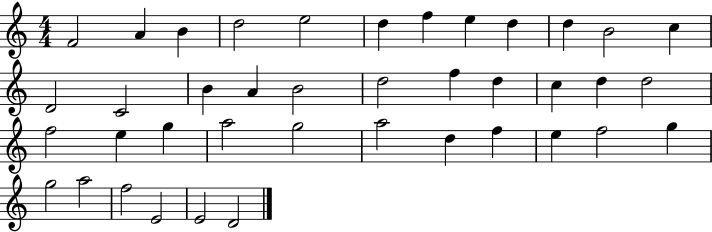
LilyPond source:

{
  \clef treble
  \numericTimeSignature
  \time 4/4
  \key c \major
  f'2 a'4 b'4 | d''2 e''2 | d''4 f''4 e''4 d''4 | d''4 b'2 c''4 | \break d'2 c'2 | b'4 a'4 b'2 | d''2 f''4 d''4 | c''4 d''4 d''2 | \break f''2 e''4 g''4 | a''2 g''2 | a''2 d''4 f''4 | e''4 f''2 g''4 | \break g''2 a''2 | f''2 e'2 | e'2 d'2 | \bar "|."
}